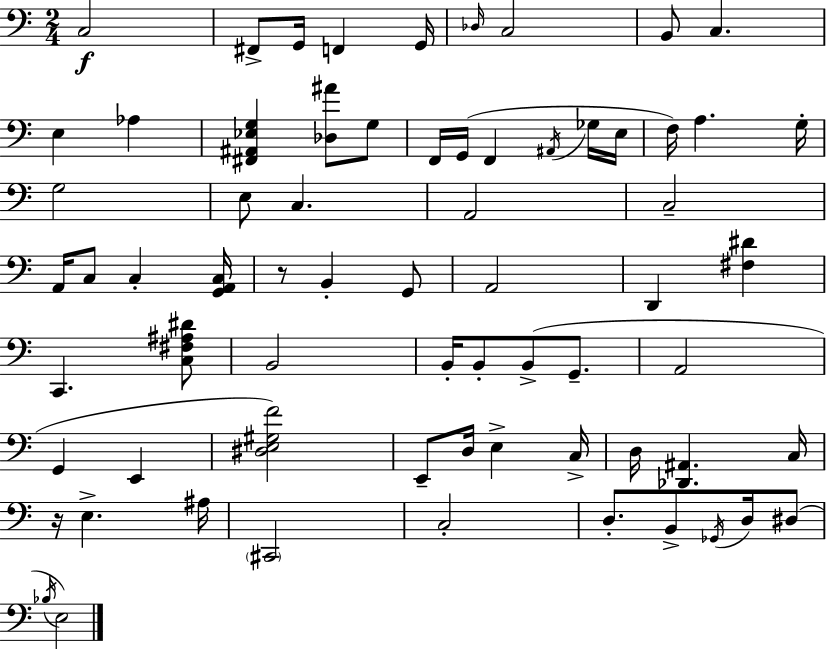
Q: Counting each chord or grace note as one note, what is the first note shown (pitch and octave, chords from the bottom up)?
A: C3